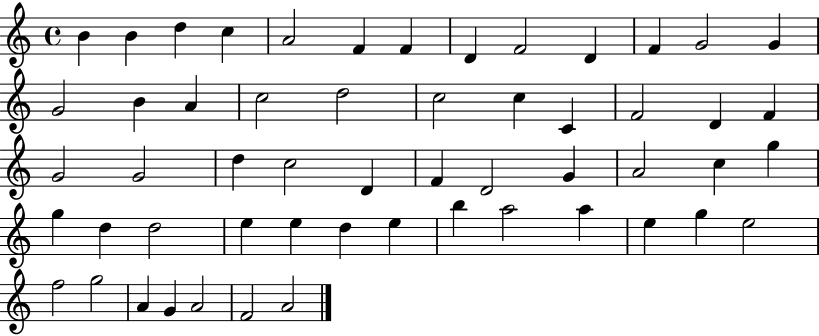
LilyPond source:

{
  \clef treble
  \time 4/4
  \defaultTimeSignature
  \key c \major
  b'4 b'4 d''4 c''4 | a'2 f'4 f'4 | d'4 f'2 d'4 | f'4 g'2 g'4 | \break g'2 b'4 a'4 | c''2 d''2 | c''2 c''4 c'4 | f'2 d'4 f'4 | \break g'2 g'2 | d''4 c''2 d'4 | f'4 d'2 g'4 | a'2 c''4 g''4 | \break g''4 d''4 d''2 | e''4 e''4 d''4 e''4 | b''4 a''2 a''4 | e''4 g''4 e''2 | \break f''2 g''2 | a'4 g'4 a'2 | f'2 a'2 | \bar "|."
}